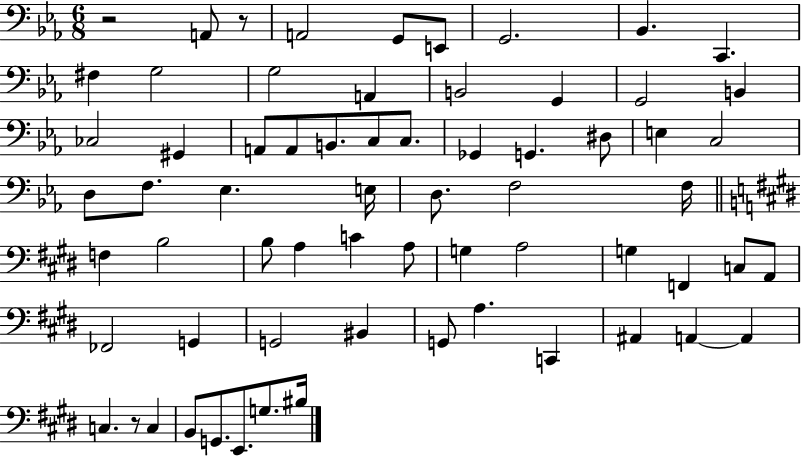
R/h A2/e R/e A2/h G2/e E2/e G2/h. Bb2/q. C2/q. F#3/q G3/h G3/h A2/q B2/h G2/q G2/h B2/q Cb3/h G#2/q A2/e A2/e B2/e. C3/e C3/e. Gb2/q G2/q. D#3/e E3/q C3/h D3/e F3/e. Eb3/q. E3/s D3/e. F3/h F3/s F3/q B3/h B3/e A3/q C4/q A3/e G3/q A3/h G3/q F2/q C3/e A2/e Fb2/h G2/q G2/h B#2/q G2/e A3/q. C2/q A#2/q A2/q A2/q C3/q. R/e C3/q B2/e G2/e. E2/e. G3/e. B#3/s